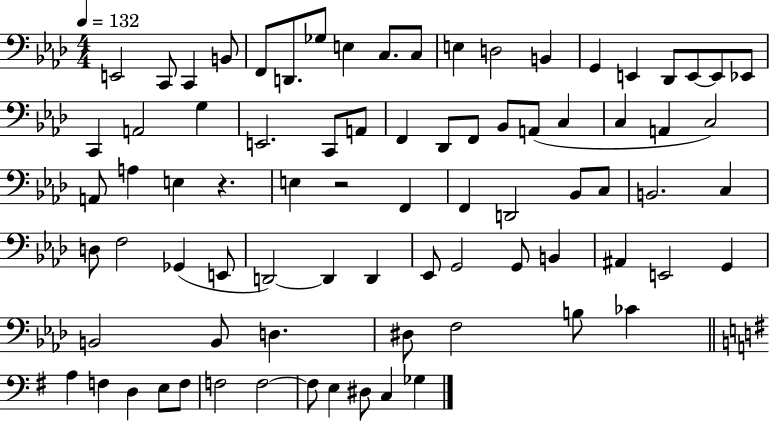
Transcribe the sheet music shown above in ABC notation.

X:1
T:
M:4/4
L:1/8
Q:1/4=132
K:Ab clef=bass
=E,,4 C,, C,,2 =B,, | F,, =D,,3/2 _G, =E,2 C,3/2 C, | =E,2 =D,4 =B,,2 | G,,2 =E,,2 D,, =E,,- =E,, _E,, |
C,,2 =A,,4 G,2 | =E,,6 C,, =A,, | F,,2 D,, F,, B,, (=A,, C,2 | C,2 =A,,2 C,4) |
=A,, =A,2 =E,2 z3 | =E,2 z4 F,,2 | F,,2 =D,,4 B,, C, | =B,,6 C,2 |
=D, F,4 (_G,,2 =E,, | =D,,4-) =D,,2 =D,,2 | E,, G,,4 G,, =B,,2 | ^A,,2 =E,,4 G,,2 |
=B,,4 =B,, =D,3 | ^D, F,4 =B, _C2 ||
K:Em clef=bass
A,2 =F,2 D,2 E, =F, | =F,4 =F,4- | =F, E,2 ^D, C,2 _G,2 |]